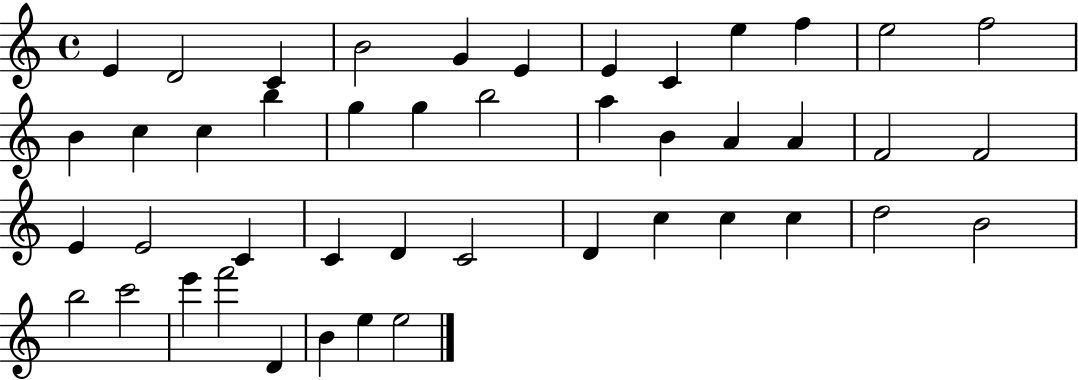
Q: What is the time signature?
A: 4/4